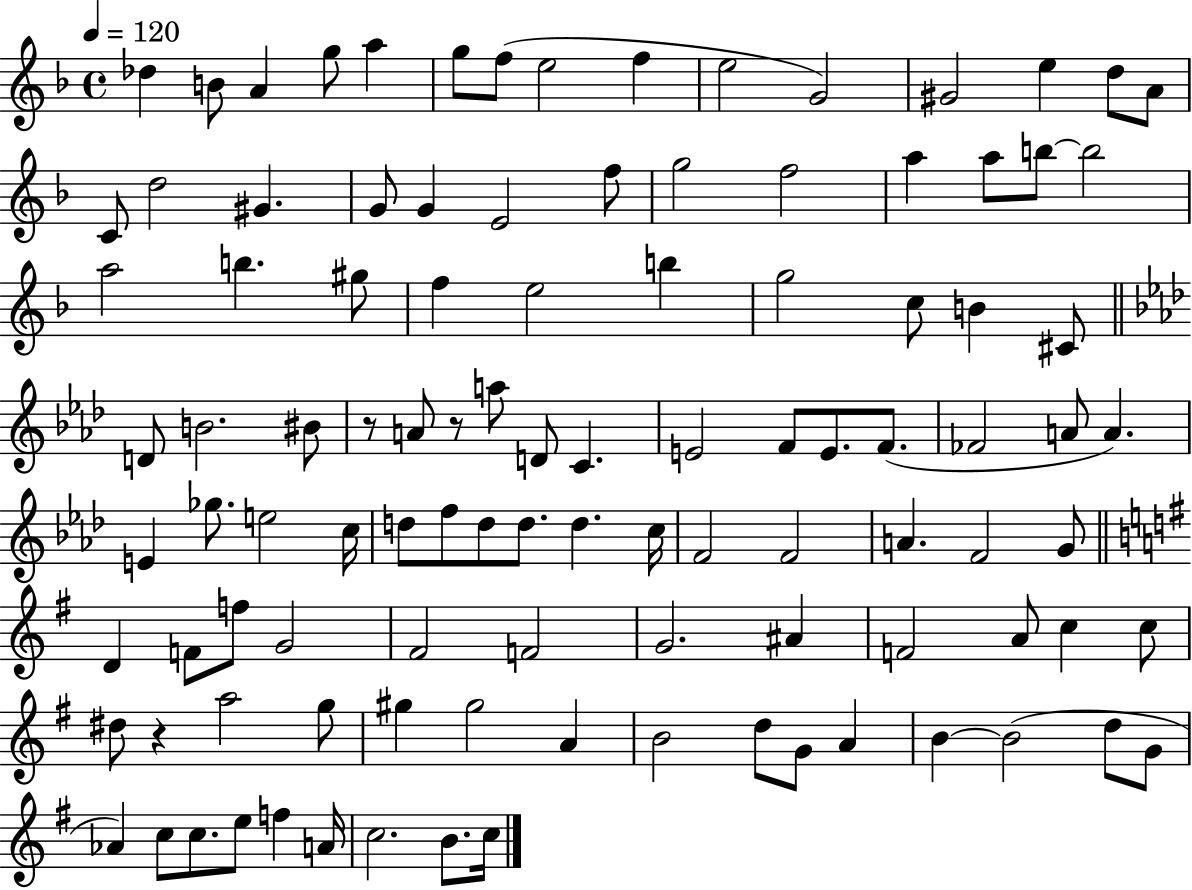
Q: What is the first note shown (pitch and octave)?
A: Db5